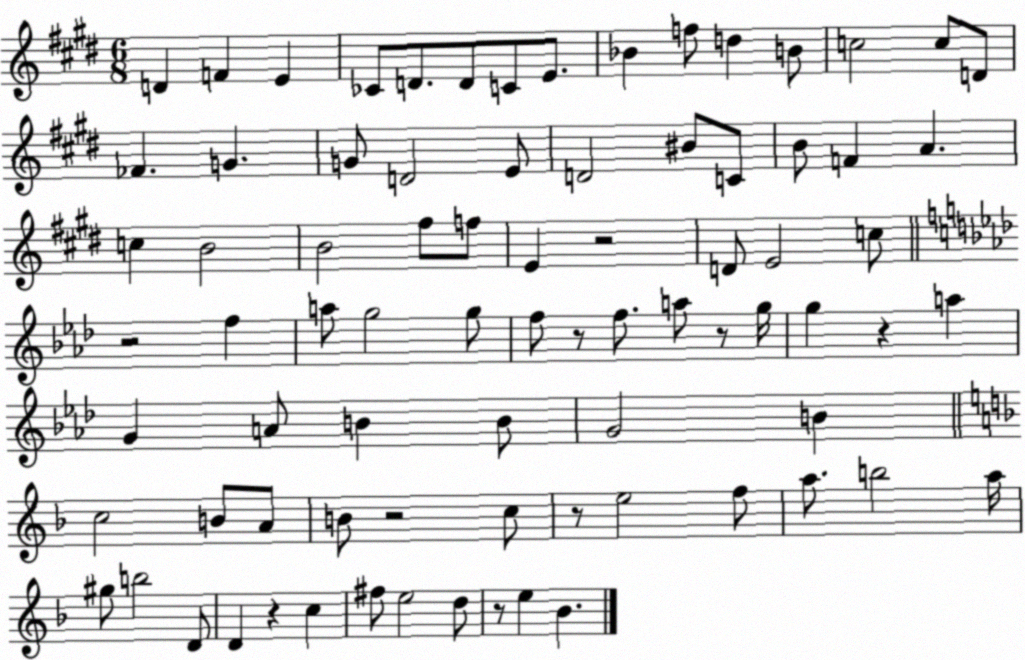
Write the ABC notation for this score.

X:1
T:
M:6/8
L:1/8
K:E
=D2 =F2 E2 | _C =D3/2 =D =C E3/2 | _B2 =f =d2 =B | =c4 =c =D |
_F3 =G3 | =G =D4 E | =D4 ^B =C | B =F2 A3 |
=c2 B4 | B4 f =f | E2 z4 | =D E4 =c ||
K:Ab
z4 f2 | =a g4 g | f z f3/2 =a z g/2 | g2 z2 =a2 |
G2 =A =B2 =B | G4 =B2 ||
K:F
c4 =B A | =B z4 c | z e4 f | a3/2 =b4 a/2 |
^g =b4 D | D2 z2 c2 | ^f e4 d | z e2 B3 |]